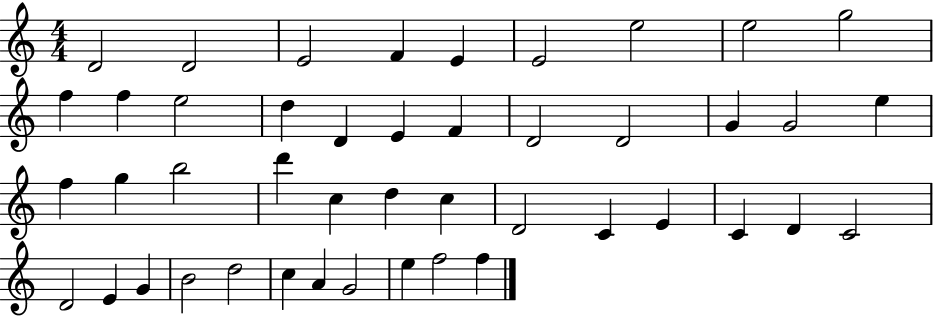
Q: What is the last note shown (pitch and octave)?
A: F5